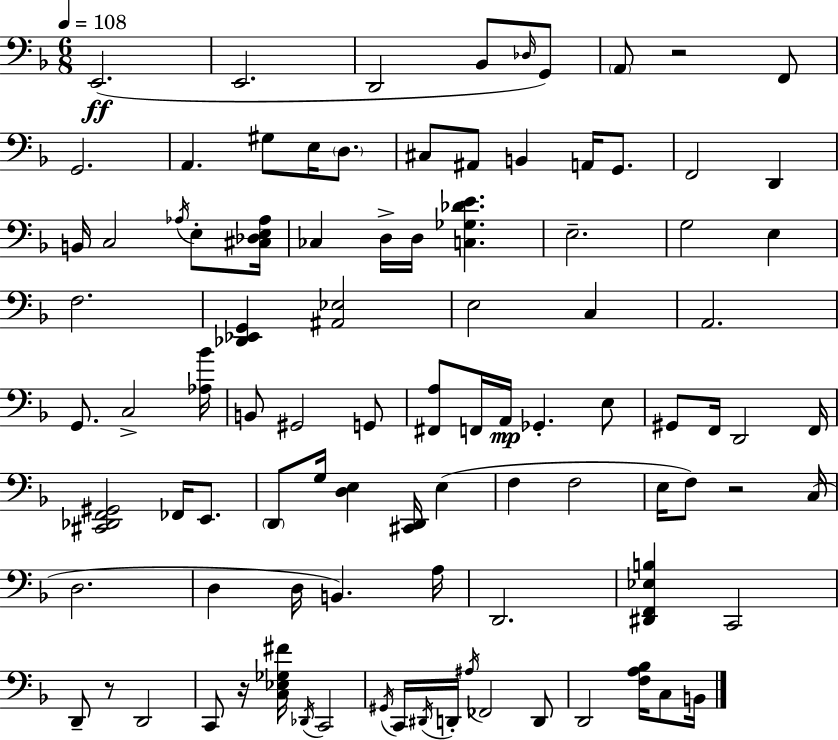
X:1
T:
M:6/8
L:1/8
Q:1/4=108
K:Dm clef=bass
(!ff!E,,6 | E,,6 | D,,4 B,, {_D,/2} G,,) | A,, z4 F,, |
G,,6 | A,,3 ^G, E,/2 D,3/2 | ^C, ^A,, =B,,2 =A,,/2 G,,3/2 | F,,4 D,,2 |
=B,,/2 C,4 {/_A,/2} .E, [^C,_D,E,_A,]/2 | _C,2 !accent!D,/2 D,/2 [=C,_G,_DE]3 | !tenuto!E,6 | G,4 E,2 |
F,6 | [_D,,_E,,G,,]2 [^A,,_E,]4 | E,4 C,2 | A,,6 |
G,,3/2 !accent!C,4 [_A,B]/2 | =B,, ^G,,4 =G,, | [^F,,A,] =F,,/2 !mp!A,,/2 ._G,,3 E, | ^G,, F,,/2 D,,4 F,,/2 |
[^C,,_D,,F,,^G,,]4 _F,,/2 E,,3/2 | D,, G,/2 [D,E,]2 [^C,,D,,]/2 (E,2 | F,2 F,4 | E,/2 F,) z4 (C,/2 |
D,6 | D,2 D,/2 =B,,3) A,/2 | D,,6 | [^D,,F,,_E,=B,]2 C,,4 |
!tenuto!D,, z D,,4 | C,, z/2 [C,_E,_G,^F]/2 {/_D,,/2} C,,4 | {/^G,,/2} C,,/2 {/^D,,/2} .=D,,/2 {/^A,/2} _F,,4 =D,, | D,,4 [F,A,B,]/2 C, =B,,/2 |]